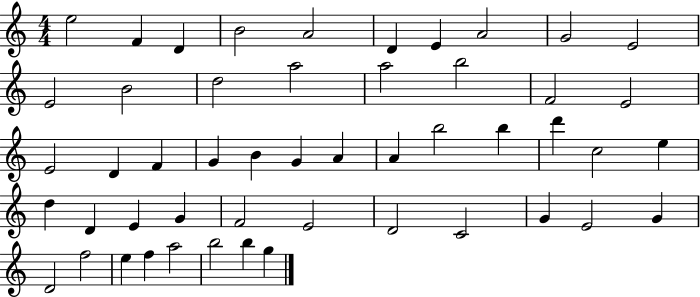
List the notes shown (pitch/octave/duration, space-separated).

E5/h F4/q D4/q B4/h A4/h D4/q E4/q A4/h G4/h E4/h E4/h B4/h D5/h A5/h A5/h B5/h F4/h E4/h E4/h D4/q F4/q G4/q B4/q G4/q A4/q A4/q B5/h B5/q D6/q C5/h E5/q D5/q D4/q E4/q G4/q F4/h E4/h D4/h C4/h G4/q E4/h G4/q D4/h F5/h E5/q F5/q A5/h B5/h B5/q G5/q